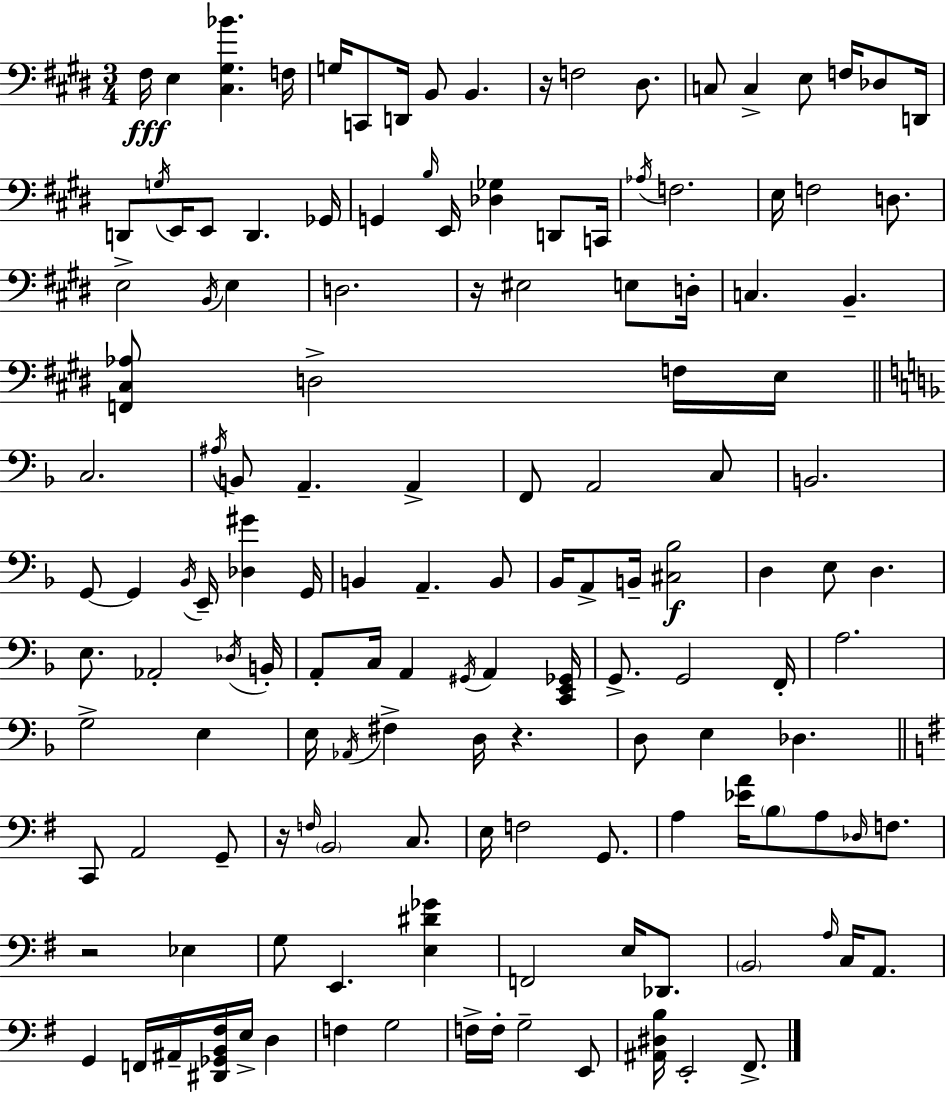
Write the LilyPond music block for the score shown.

{
  \clef bass
  \numericTimeSignature
  \time 3/4
  \key e \major
  fis16\fff e4 <cis gis bes'>4. f16 | g16 c,8 d,16 b,8 b,4. | r16 f2 dis8. | c8 c4-> e8 f16 des8 d,16 | \break d,8 \acciaccatura { g16 } e,16 e,8 d,4. ges,16 | g,4 \grace { b16 } e,16 <des ges>4 d,8 c,16 | \acciaccatura { aes16 } f2. | e16 f2 d8. | \break e2-> \acciaccatura { b,16 } e4 | d2. | r16 eis2 e8 d16-. | c4. b,4.-- | \break <f, cis aes>8 d2-> f16 e16 | \bar "||" \break \key f \major c2. | \acciaccatura { ais16 } b,8 a,4.-- a,4-> | f,8 a,2 c8 | b,2. | \break g,8~ g,4 \acciaccatura { bes,16 } e,16-- <des gis'>4 g,16 | b,4 a,4.-- b,8 | bes,16 a,8-> b,16-- <cis bes>2\f | d4 e8 d4. | \break e8. aes,2-. \acciaccatura { des16 } b,16-. | a,8-. c16 a,4 \acciaccatura { gis,16 } a,4 <c, e, ges,>16 | g,8.-> g,2 f,16-. | a2. | \break g2-> e4 | e16 \acciaccatura { aes,16 } fis4-> d16 r4. | d8 e4 des4. | \bar "||" \break \key g \major c,8 a,2 g,8-- | r16 \grace { f16 } \parenthesize b,2 c8. | e16 f2 g,8. | a4 <ees' a'>16 \parenthesize b8 a8 \grace { des16 } f8. | \break r2 ees4 | g8 e,4. <e dis' ges'>4 | f,2 e16 des,8. | \parenthesize b,2 \grace { a16 } c16 a,8. | \break g,4 f,16 ais,16-- <dis, ges, b, fis>16 e16-> d4 | f4 g2 | f16-> f16-. g2-- e,8 | <ais, dis b>16 e,2-. fis,8.-> | \break \bar "|."
}